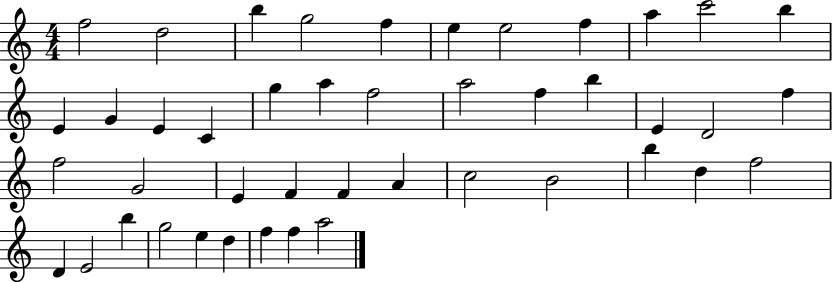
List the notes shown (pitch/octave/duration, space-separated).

F5/h D5/h B5/q G5/h F5/q E5/q E5/h F5/q A5/q C6/h B5/q E4/q G4/q E4/q C4/q G5/q A5/q F5/h A5/h F5/q B5/q E4/q D4/h F5/q F5/h G4/h E4/q F4/q F4/q A4/q C5/h B4/h B5/q D5/q F5/h D4/q E4/h B5/q G5/h E5/q D5/q F5/q F5/q A5/h